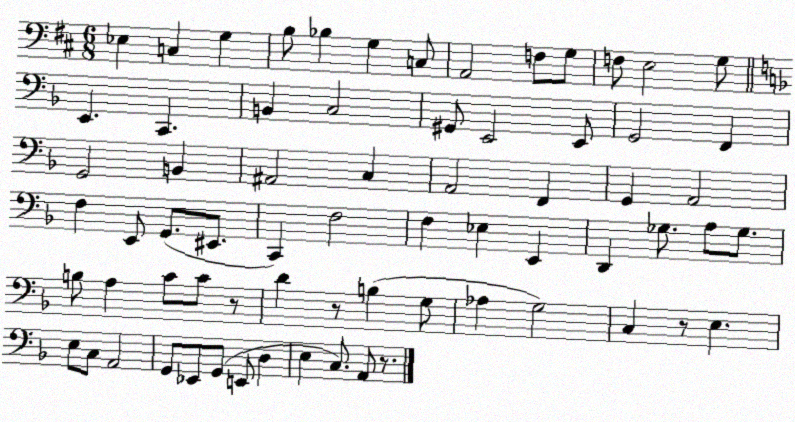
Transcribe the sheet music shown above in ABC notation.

X:1
T:
M:6/8
L:1/8
K:D clef=bass
_E,2 =C,2 G,2 | B, _B,2 G,2 =C, | A,,4 =F, G, | =F, E,4 G, ||
K:F clef=bass
E,,3 C,,3 | =B,,2 C,4 | ^G,, E,,4 E,, | G,,4 F,,2 |
G,,4 =B,,2 | ^A,,4 C,2 | A,,4 F,,2 | G,,2 A,,4 |
F,2 E,, (G,,3/2 ^E,,3/2 | C,,2) F,4 | F,2 _E,2 =E,,2 | D,,2 _G,3/2 A, _G,3/2 |
=B, A,2 C C z | D2 z (=B,2 G, | _A,2 G,4) | C,2 z E,3 |
E, C, A,,4 | G,, _E,, (G,, =E,, D,2 | E,2 C,3/2) A,, z3/2 |]